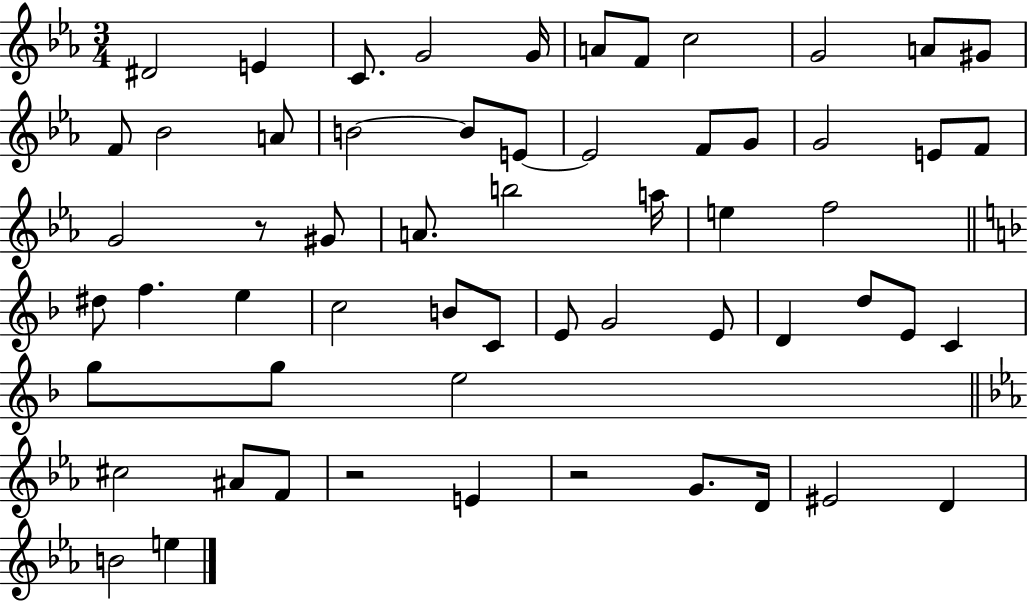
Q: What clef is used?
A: treble